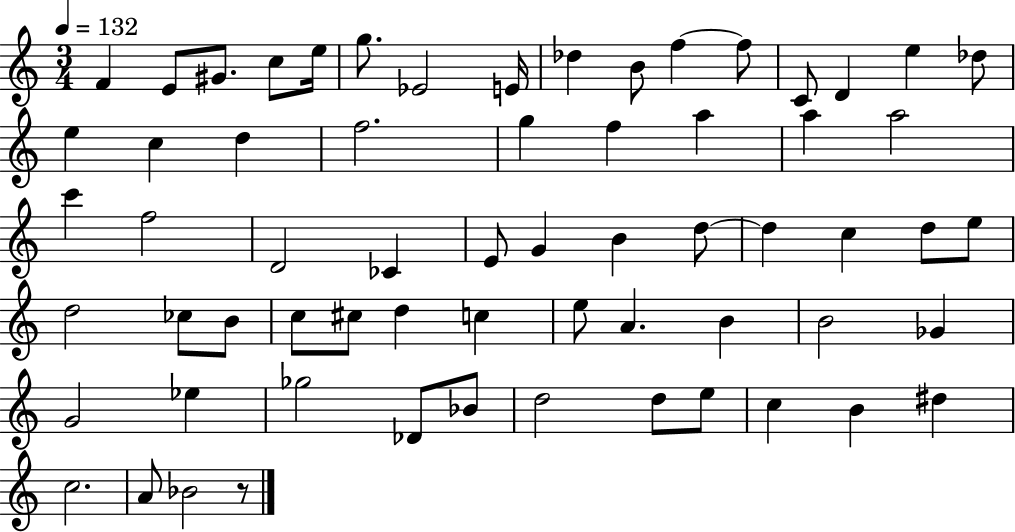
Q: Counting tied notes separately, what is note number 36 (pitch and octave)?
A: D5